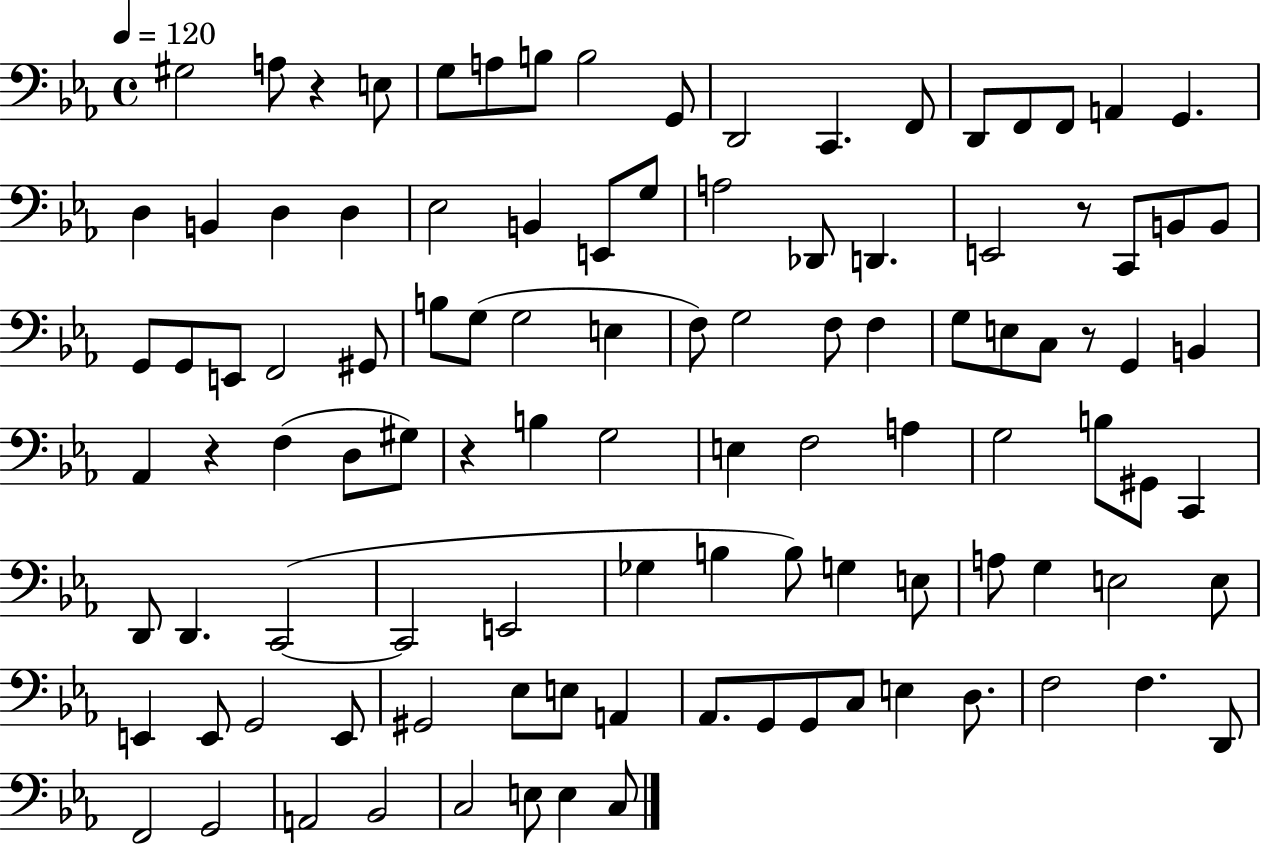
G#3/h A3/e R/q E3/e G3/e A3/e B3/e B3/h G2/e D2/h C2/q. F2/e D2/e F2/e F2/e A2/q G2/q. D3/q B2/q D3/q D3/q Eb3/h B2/q E2/e G3/e A3/h Db2/e D2/q. E2/h R/e C2/e B2/e B2/e G2/e G2/e E2/e F2/h G#2/e B3/e G3/e G3/h E3/q F3/e G3/h F3/e F3/q G3/e E3/e C3/e R/e G2/q B2/q Ab2/q R/q F3/q D3/e G#3/e R/q B3/q G3/h E3/q F3/h A3/q G3/h B3/e G#2/e C2/q D2/e D2/q. C2/h C2/h E2/h Gb3/q B3/q B3/e G3/q E3/e A3/e G3/q E3/h E3/e E2/q E2/e G2/h E2/e G#2/h Eb3/e E3/e A2/q Ab2/e. G2/e G2/e C3/e E3/q D3/e. F3/h F3/q. D2/e F2/h G2/h A2/h Bb2/h C3/h E3/e E3/q C3/e